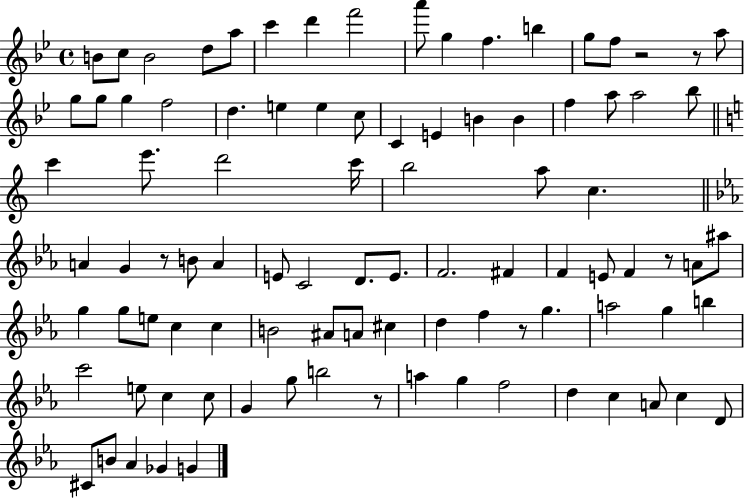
X:1
T:
M:C
L:1/8
K:Bb
=B c =B4 d a | c'2 d'2 f'4 | a' g2 f3 =b2 | g f z4 z a |
g g g2 f4 | d3 =e2 =e2 c | C2 =E2 =B2 =B2 | f2 a a4 b ||
K:Am
c'2 e'3/2 d'4 c'/2 | b4 a c3 ||
K:Cm
=A2 G2 z =B =A2 | =E C4 D3/2 =E3/2 | F6 ^F2 | F2 =E F2 z =A ^a |
g2 g =e c2 c2 | =B4 ^A =A ^c2 | d2 f2 z g3 | =a4 g2 =b2 |
c'4 =e c2 c | G2 g =b4 z | =a2 g2 f4 | d2 c2 =A c2 D |
^C =B A2 _G2 =G2 |]